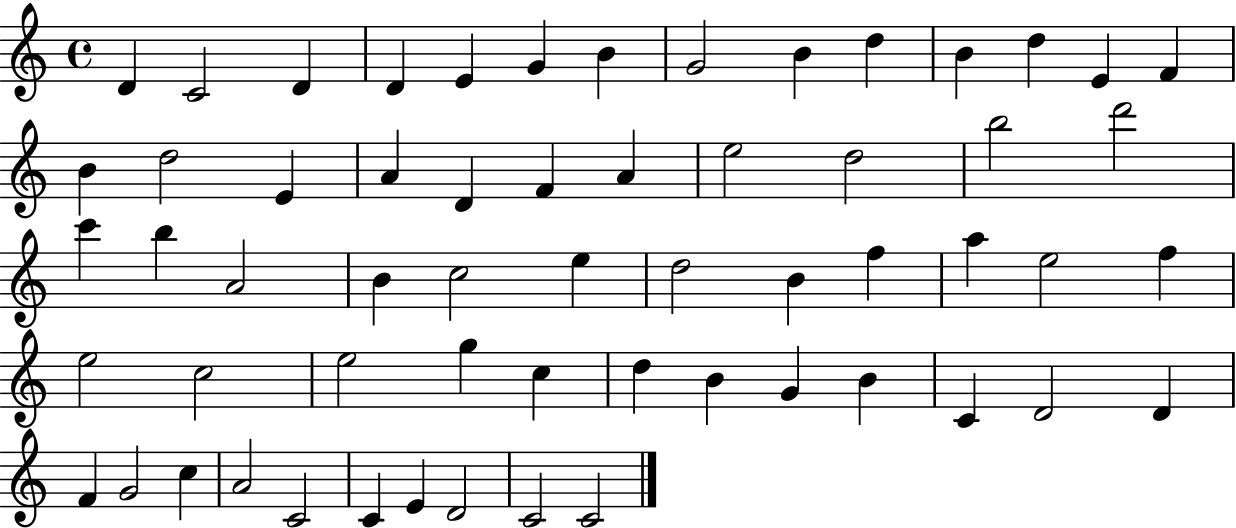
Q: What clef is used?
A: treble